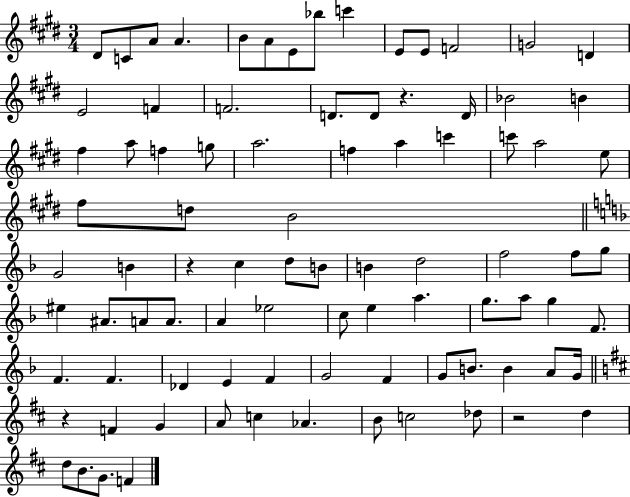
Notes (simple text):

D#4/e C4/e A4/e A4/q. B4/e A4/e E4/e Bb5/e C6/q E4/e E4/e F4/h G4/h D4/q E4/h F4/q F4/h. D4/e. D4/e R/q. D4/s Bb4/h B4/q F#5/q A5/e F5/q G5/e A5/h. F5/q A5/q C6/q C6/e A5/h E5/e F#5/e D5/e B4/h G4/h B4/q R/q C5/q D5/e B4/e B4/q D5/h F5/h F5/e G5/e E#5/q A#4/e. A4/e A4/e. A4/q Eb5/h C5/e E5/q A5/q. G5/e. A5/e G5/q F4/e. F4/q. F4/q. Db4/q E4/q F4/q G4/h F4/q G4/e B4/e. B4/q A4/e G4/s R/q F4/q G4/q A4/e C5/q Ab4/q. B4/e C5/h Db5/e R/h D5/q D5/e B4/e. G4/e. F4/q